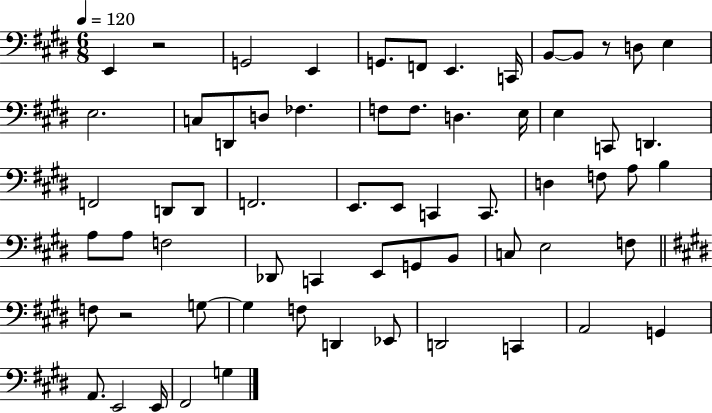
E2/q R/h G2/h E2/q G2/e. F2/e E2/q. C2/s B2/e B2/e R/e D3/e E3/q E3/h. C3/e D2/e D3/e Fb3/q. F3/e F3/e. D3/q. E3/s E3/q C2/e D2/q. F2/h D2/e D2/e F2/h. E2/e. E2/e C2/q C2/e. D3/q F3/e A3/e B3/q A3/e A3/e F3/h Db2/e C2/q E2/e G2/e B2/e C3/e E3/h F3/e F3/e R/h G3/e G3/q F3/e D2/q Eb2/e D2/h C2/q A2/h G2/q A2/e. E2/h E2/s F#2/h G3/q